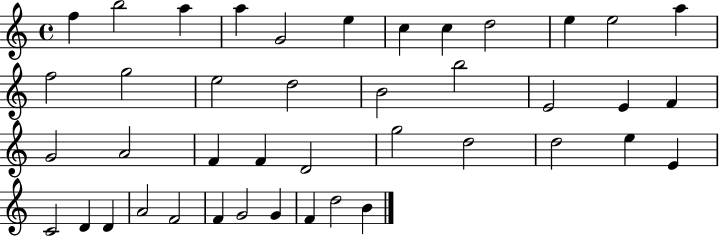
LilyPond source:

{
  \clef treble
  \time 4/4
  \defaultTimeSignature
  \key c \major
  f''4 b''2 a''4 | a''4 g'2 e''4 | c''4 c''4 d''2 | e''4 e''2 a''4 | \break f''2 g''2 | e''2 d''2 | b'2 b''2 | e'2 e'4 f'4 | \break g'2 a'2 | f'4 f'4 d'2 | g''2 d''2 | d''2 e''4 e'4 | \break c'2 d'4 d'4 | a'2 f'2 | f'4 g'2 g'4 | f'4 d''2 b'4 | \break \bar "|."
}